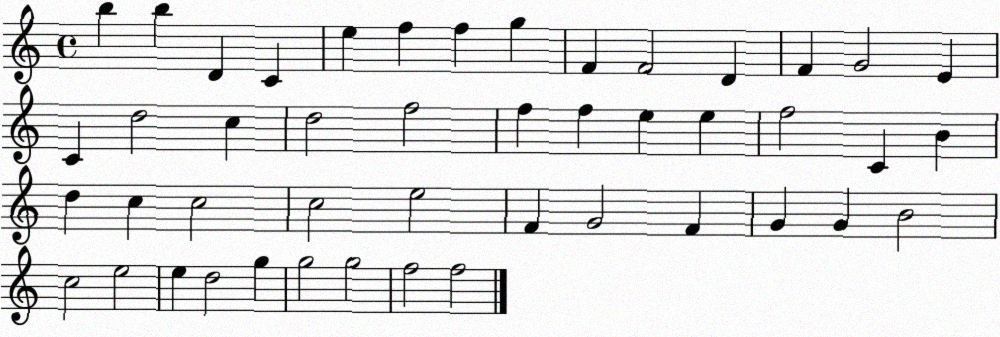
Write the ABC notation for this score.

X:1
T:
M:C
L:1/8
K:C
b2 b2 D2 C2 | e2 f2 f2 g2 | F2 F4 D2 | F2 G4 E2 |
C2 d4 c2 | d4 f4 | f2 f2 e2 e2 | f4 C2 B2 |
d2 c2 c4 | c4 e4 | F2 G4 F2 | G2 G2 B4 |
c4 e4 | e2 d4 g2 | g4 g4 | f4 f4 |]